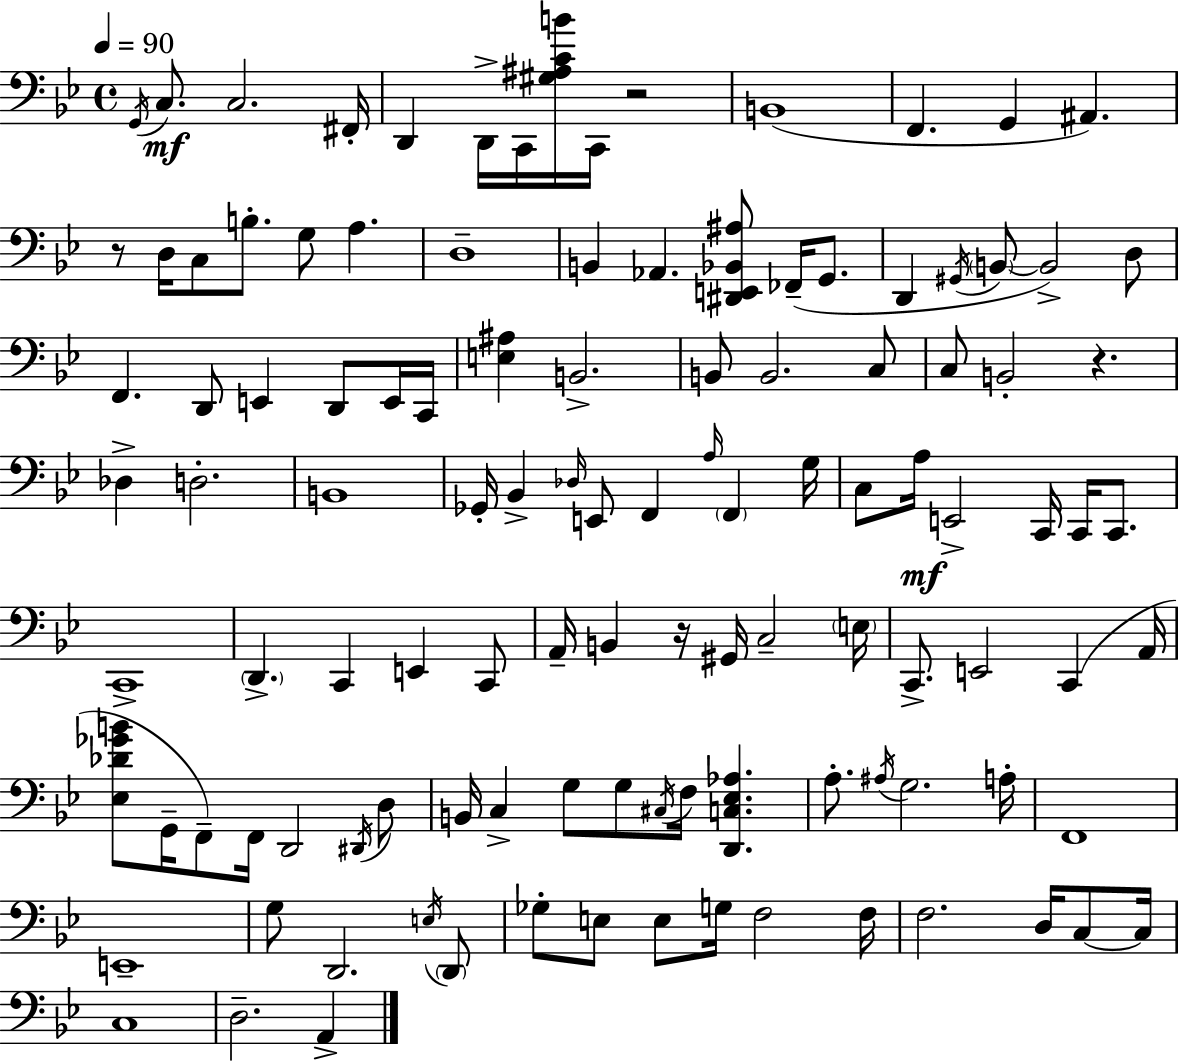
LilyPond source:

{
  \clef bass
  \time 4/4
  \defaultTimeSignature
  \key bes \major
  \tempo 4 = 90
  \acciaccatura { g,16 }\mf c8. c2. fis,16-. | d,4 d,16-> c,16 <gis ais c' b'>16 c,16 r2 | b,1( | f,4. g,4 ais,4.) | \break r8 d16 c8 b8.-. g8 a4. | d1-- | b,4 aes,4. <dis, e, bes, ais>8 fes,16--( g,8. | d,4 \acciaccatura { gis,16 } \parenthesize b,8~ b,2->) d8 | \break f,4. d,8 e,4 d,8 e,16 c,16 | <e ais>4 b,2.-> | b,8 b,2. c8 | c8 b,2-. r4. | \break des4-> d2.-. | b,1 | ges,16-. bes,4-> \grace { des16 } e,8 f,4 \grace { a16 } \parenthesize f,4 g16 | c8 a16\mf e,2-> c,16 c,16 c,8. | \break c,1-> | \parenthesize d,4.-> c,4 e,4 c,8 | a,16-- b,4 r16 gis,16 c2-- \parenthesize e16 | c,8.-> e,2 c,4( a,16 | \break <ees des' ges' b'>8 g,16-- f,8--) f,16 d,2 \acciaccatura { dis,16 } d8 | b,16 c4-> g8 g8 \acciaccatura { cis16 } f16 <d, c ees aes>4. | a8.-. \acciaccatura { ais16 } g2. a16-. | f,1 | \break e,1-- | g8 d,2. \acciaccatura { e16 } \parenthesize d,8 | ges8-. e8 e8 g16 f2 f16 | f2. d16 c8~ c16 | \break c1 | d2.-- a,4-> | \bar "|."
}